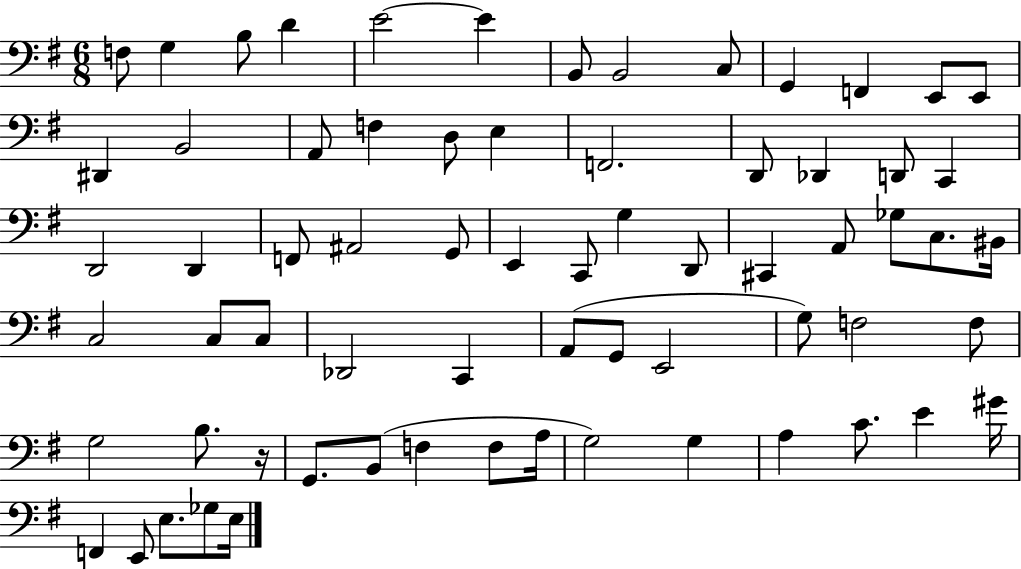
X:1
T:
M:6/8
L:1/8
K:G clef=bass
=F, G,2 B, D2 | E4- E2 | B,, B,,4 C, | G,,2 =F,,2 E,, E,, |
^D,,2 B,,4 | A,, =F,2 D, E,2 | =F,,6 | D,, _D,,2 =D,, C,,2 |
D,,4 D,,2 | =F,, ^A,,4 G,, | E,,2 C,, G,2 D,, | ^C,,2 A,, _G, =C,3/2 ^B,,/2 |
C,4 C, C, | _D,,4 C,,2 | (A,, G,, E,,4 | G,) =F,4 =F, |
G,4 B,3/2 z/2 | G,,3/2 (B,, =F,2 =F, A,/2 | G,4) G,2 | A,2 C3/2 E2 ^G/2 |
=F,,2 E,, E,3/2 _G, E,/2 |]